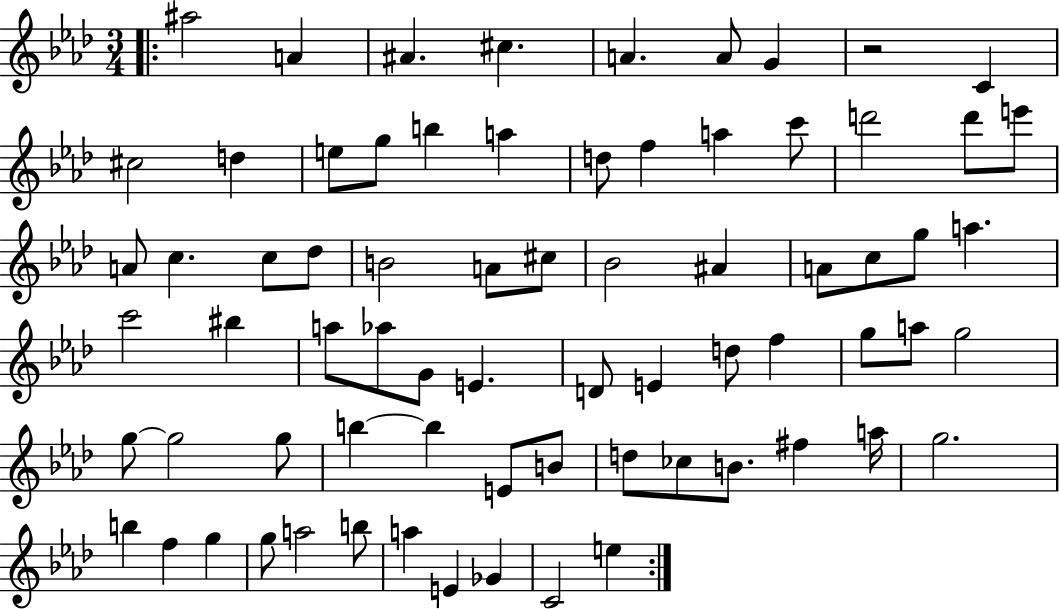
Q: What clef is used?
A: treble